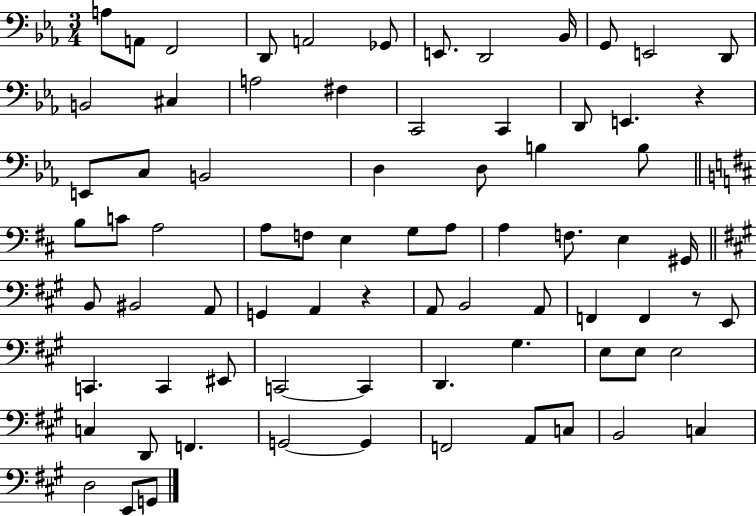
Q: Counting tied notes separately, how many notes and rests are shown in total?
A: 76